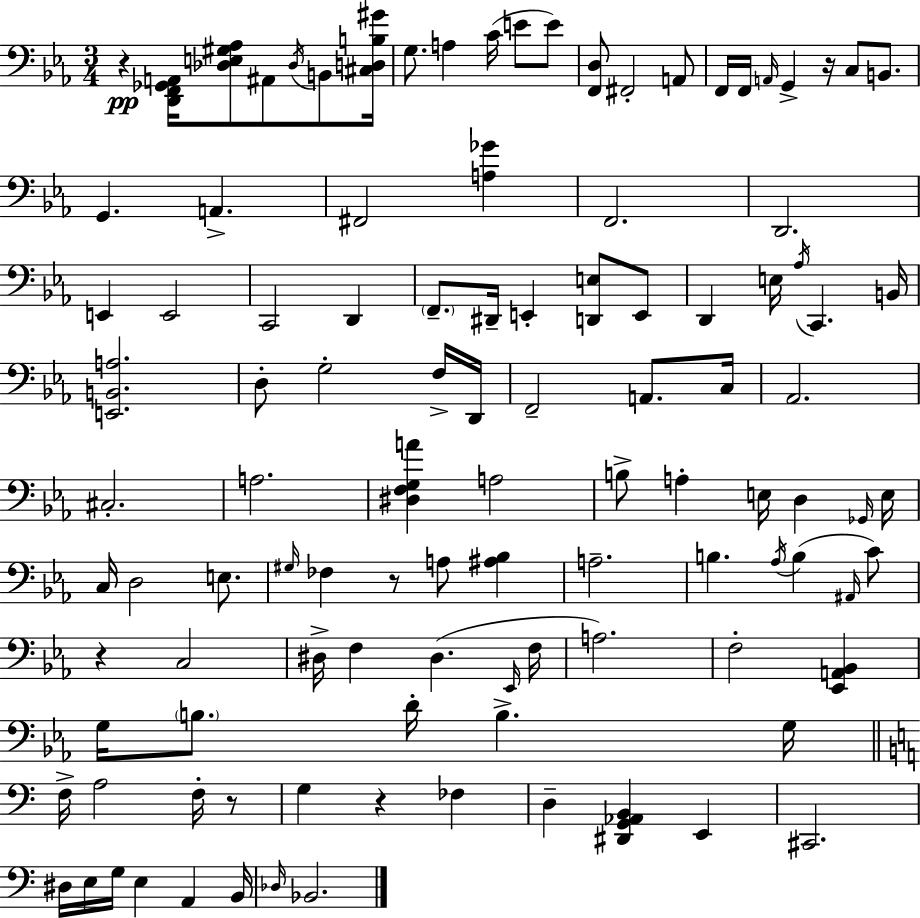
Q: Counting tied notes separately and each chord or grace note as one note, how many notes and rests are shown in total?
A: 109